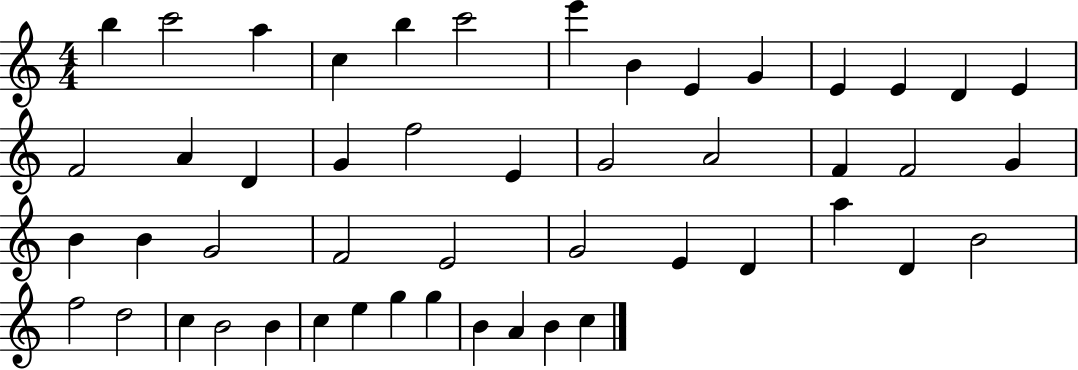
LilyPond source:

{
  \clef treble
  \numericTimeSignature
  \time 4/4
  \key c \major
  b''4 c'''2 a''4 | c''4 b''4 c'''2 | e'''4 b'4 e'4 g'4 | e'4 e'4 d'4 e'4 | \break f'2 a'4 d'4 | g'4 f''2 e'4 | g'2 a'2 | f'4 f'2 g'4 | \break b'4 b'4 g'2 | f'2 e'2 | g'2 e'4 d'4 | a''4 d'4 b'2 | \break f''2 d''2 | c''4 b'2 b'4 | c''4 e''4 g''4 g''4 | b'4 a'4 b'4 c''4 | \break \bar "|."
}